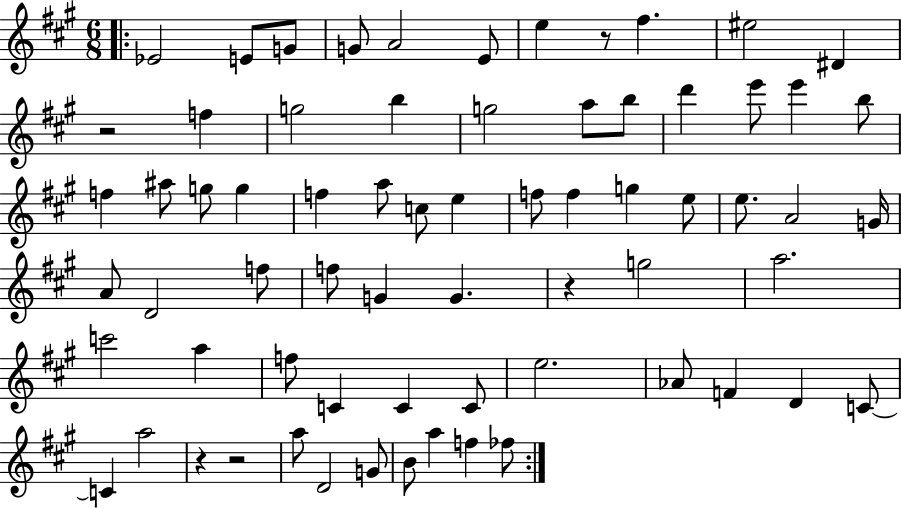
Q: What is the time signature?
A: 6/8